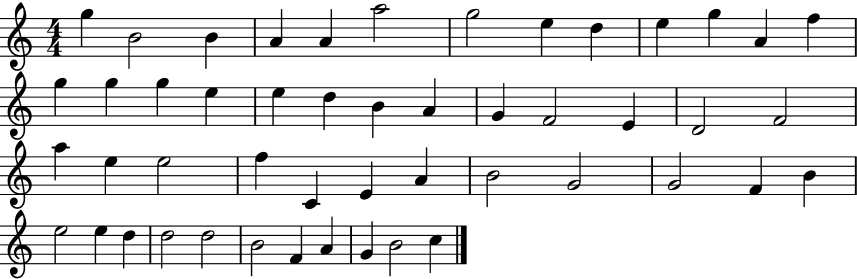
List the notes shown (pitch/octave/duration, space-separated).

G5/q B4/h B4/q A4/q A4/q A5/h G5/h E5/q D5/q E5/q G5/q A4/q F5/q G5/q G5/q G5/q E5/q E5/q D5/q B4/q A4/q G4/q F4/h E4/q D4/h F4/h A5/q E5/q E5/h F5/q C4/q E4/q A4/q B4/h G4/h G4/h F4/q B4/q E5/h E5/q D5/q D5/h D5/h B4/h F4/q A4/q G4/q B4/h C5/q